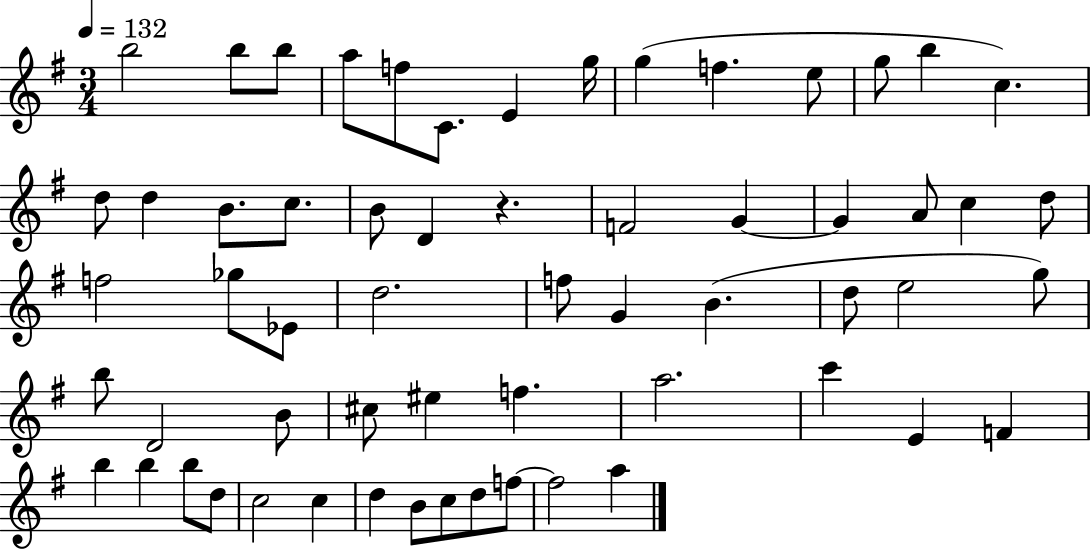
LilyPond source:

{
  \clef treble
  \numericTimeSignature
  \time 3/4
  \key g \major
  \tempo 4 = 132
  b''2 b''8 b''8 | a''8 f''8 c'8. e'4 g''16 | g''4( f''4. e''8 | g''8 b''4 c''4.) | \break d''8 d''4 b'8. c''8. | b'8 d'4 r4. | f'2 g'4~ | g'4 a'8 c''4 d''8 | \break f''2 ges''8 ees'8 | d''2. | f''8 g'4 b'4.( | d''8 e''2 g''8) | \break b''8 d'2 b'8 | cis''8 eis''4 f''4. | a''2. | c'''4 e'4 f'4 | \break b''4 b''4 b''8 d''8 | c''2 c''4 | d''4 b'8 c''8 d''8 f''8~ | f''2 a''4 | \break \bar "|."
}